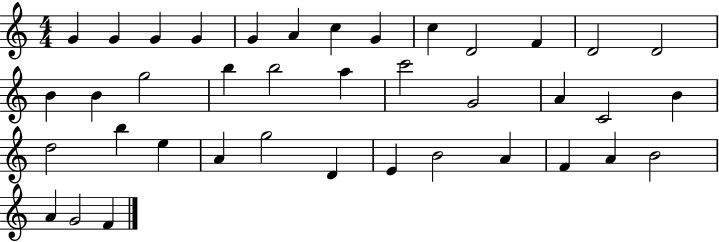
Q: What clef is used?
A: treble